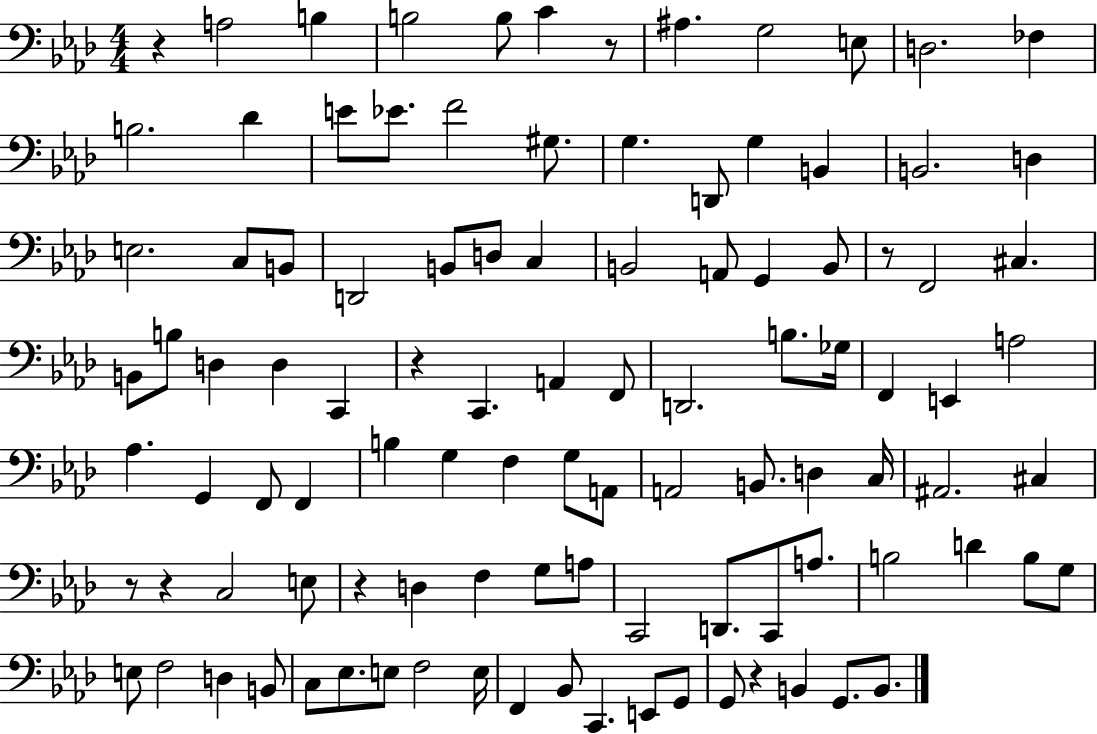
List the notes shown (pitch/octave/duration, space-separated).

R/q A3/h B3/q B3/h B3/e C4/q R/e A#3/q. G3/h E3/e D3/h. Fb3/q B3/h. Db4/q E4/e Eb4/e. F4/h G#3/e. G3/q. D2/e G3/q B2/q B2/h. D3/q E3/h. C3/e B2/e D2/h B2/e D3/e C3/q B2/h A2/e G2/q B2/e R/e F2/h C#3/q. B2/e B3/e D3/q D3/q C2/q R/q C2/q. A2/q F2/e D2/h. B3/e. Gb3/s F2/q E2/q A3/h Ab3/q. G2/q F2/e F2/q B3/q G3/q F3/q G3/e A2/e A2/h B2/e. D3/q C3/s A#2/h. C#3/q R/e R/q C3/h E3/e R/q D3/q F3/q G3/e A3/e C2/h D2/e. C2/e A3/e. B3/h D4/q B3/e G3/e E3/e F3/h D3/q B2/e C3/e Eb3/e. E3/e F3/h E3/s F2/q Bb2/e C2/q. E2/e G2/e G2/e R/q B2/q G2/e. B2/e.